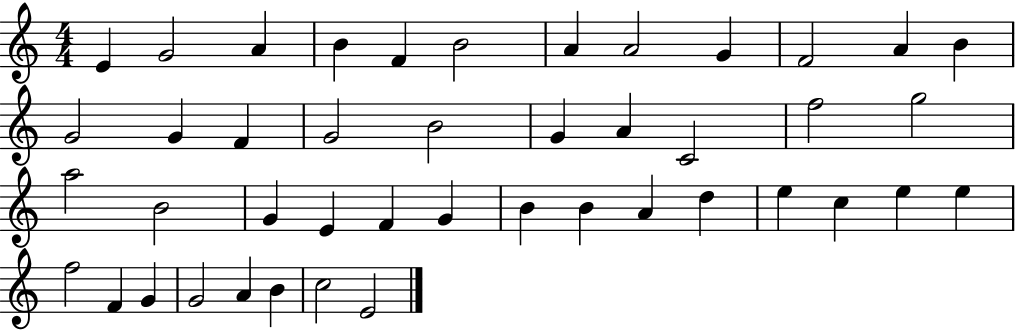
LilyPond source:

{
  \clef treble
  \numericTimeSignature
  \time 4/4
  \key c \major
  e'4 g'2 a'4 | b'4 f'4 b'2 | a'4 a'2 g'4 | f'2 a'4 b'4 | \break g'2 g'4 f'4 | g'2 b'2 | g'4 a'4 c'2 | f''2 g''2 | \break a''2 b'2 | g'4 e'4 f'4 g'4 | b'4 b'4 a'4 d''4 | e''4 c''4 e''4 e''4 | \break f''2 f'4 g'4 | g'2 a'4 b'4 | c''2 e'2 | \bar "|."
}